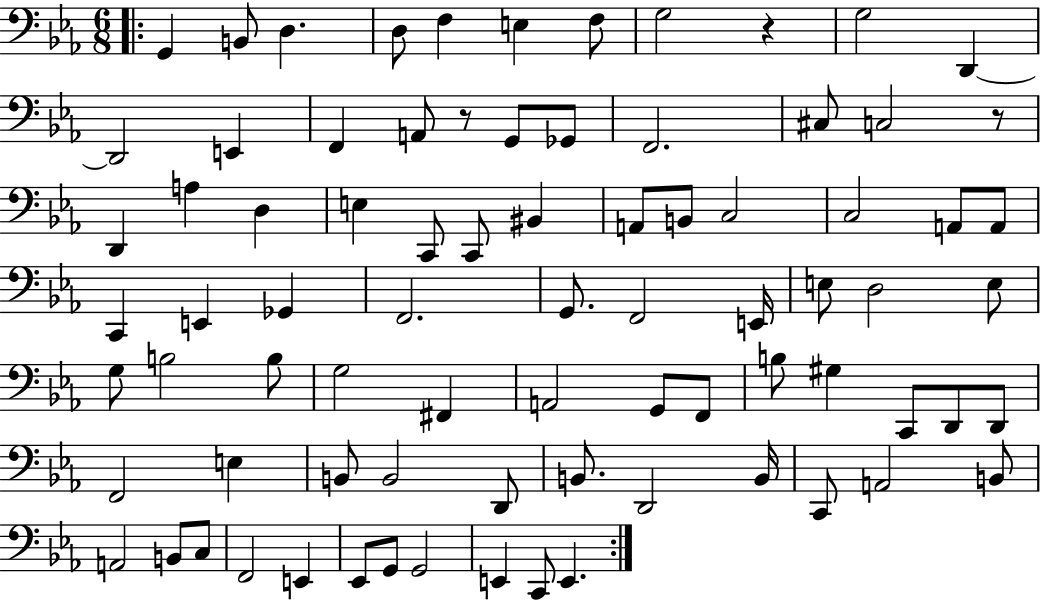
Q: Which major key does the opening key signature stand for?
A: Eb major